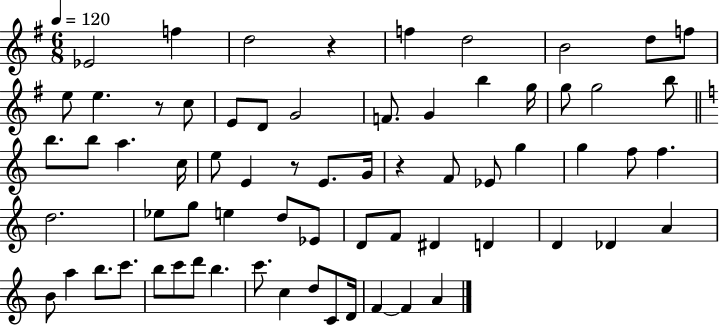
{
  \clef treble
  \numericTimeSignature
  \time 6/8
  \key g \major
  \tempo 4 = 120
  ees'2 f''4 | d''2 r4 | f''4 d''2 | b'2 d''8 f''8 | \break e''8 e''4. r8 c''8 | e'8 d'8 g'2 | f'8. g'4 b''4 g''16 | g''8 g''2 b''8 | \break \bar "||" \break \key a \minor b''8. b''8 a''4. c''16 | e''8 e'4 r8 e'8. g'16 | r4 f'8 ees'8 g''4 | g''4 f''8 f''4. | \break d''2. | ees''8 g''8 e''4 d''8 ees'8 | d'8 f'8 dis'4 d'4 | d'4 des'4 a'4 | \break b'8 a''4 b''8. c'''8. | b''8 c'''8 d'''8 b''4. | c'''8. c''4 d''8 c'8 d'16 | f'4~ f'4 a'4 | \break \bar "|."
}